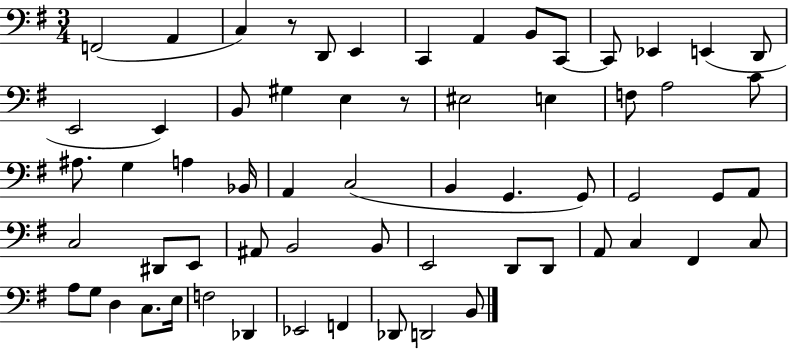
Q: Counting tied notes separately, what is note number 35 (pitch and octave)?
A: A2